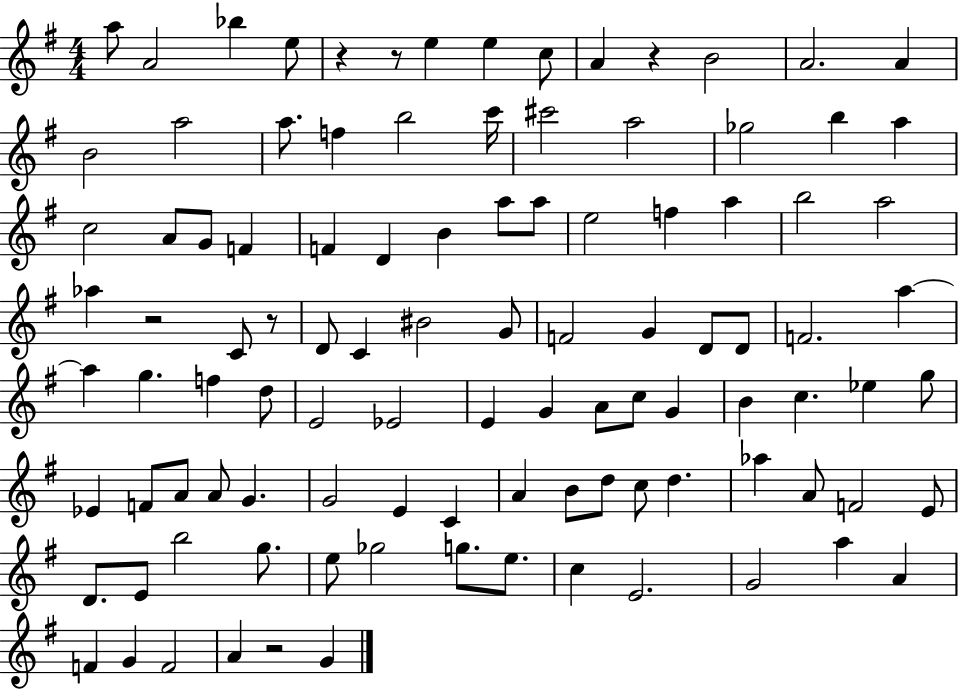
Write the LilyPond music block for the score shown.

{
  \clef treble
  \numericTimeSignature
  \time 4/4
  \key g \major
  a''8 a'2 bes''4 e''8 | r4 r8 e''4 e''4 c''8 | a'4 r4 b'2 | a'2. a'4 | \break b'2 a''2 | a''8. f''4 b''2 c'''16 | cis'''2 a''2 | ges''2 b''4 a''4 | \break c''2 a'8 g'8 f'4 | f'4 d'4 b'4 a''8 a''8 | e''2 f''4 a''4 | b''2 a''2 | \break aes''4 r2 c'8 r8 | d'8 c'4 bis'2 g'8 | f'2 g'4 d'8 d'8 | f'2. a''4~ | \break a''4 g''4. f''4 d''8 | e'2 ees'2 | e'4 g'4 a'8 c''8 g'4 | b'4 c''4. ees''4 g''8 | \break ees'4 f'8 a'8 a'8 g'4. | g'2 e'4 c'4 | a'4 b'8 d''8 c''8 d''4. | aes''4 a'8 f'2 e'8 | \break d'8. e'8 b''2 g''8. | e''8 ges''2 g''8. e''8. | c''4 e'2. | g'2 a''4 a'4 | \break f'4 g'4 f'2 | a'4 r2 g'4 | \bar "|."
}